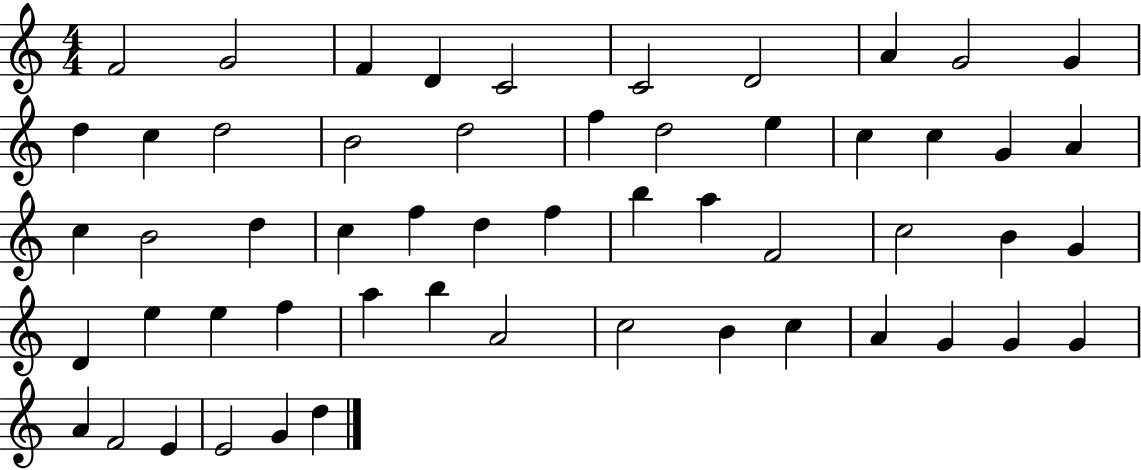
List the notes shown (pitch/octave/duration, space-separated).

F4/h G4/h F4/q D4/q C4/h C4/h D4/h A4/q G4/h G4/q D5/q C5/q D5/h B4/h D5/h F5/q D5/h E5/q C5/q C5/q G4/q A4/q C5/q B4/h D5/q C5/q F5/q D5/q F5/q B5/q A5/q F4/h C5/h B4/q G4/q D4/q E5/q E5/q F5/q A5/q B5/q A4/h C5/h B4/q C5/q A4/q G4/q G4/q G4/q A4/q F4/h E4/q E4/h G4/q D5/q